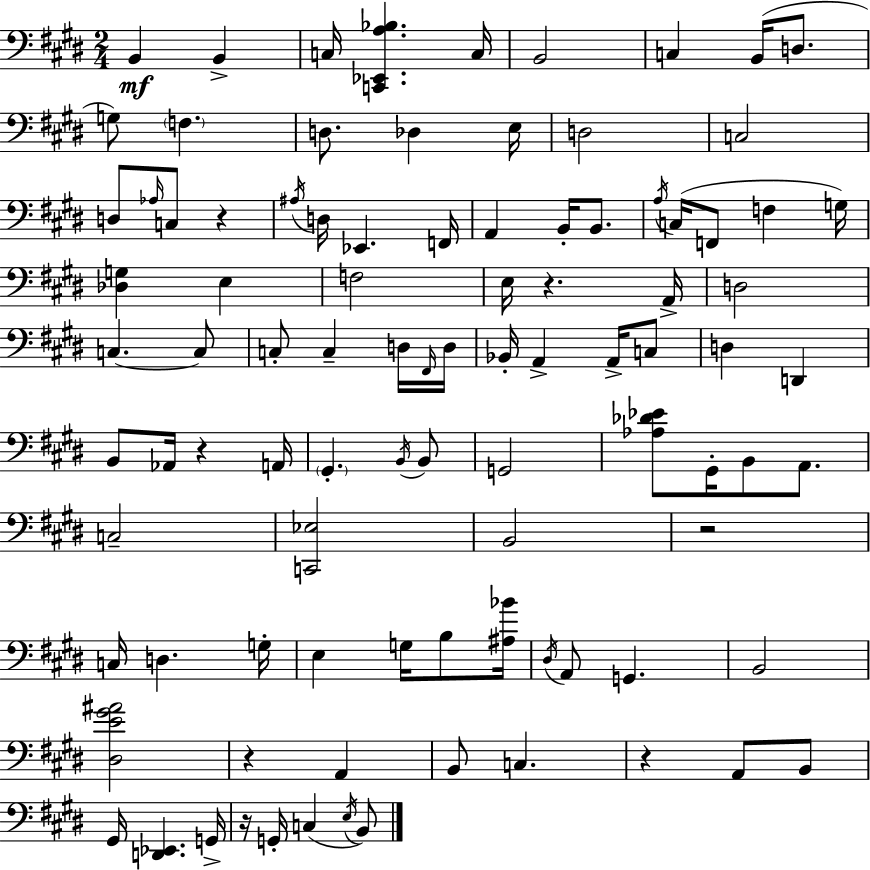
B2/q B2/q C3/s [C2,Eb2,A3,Bb3]/q. C3/s B2/h C3/q B2/s D3/e. G3/e F3/q. D3/e. Db3/q E3/s D3/h C3/h D3/e {Ab3/s} C3/e R/q {A#3/s} D3/s Eb2/q. F2/s A2/q B2/s B2/e. {A3/s} C3/s F2/e F3/q G3/s [Db3,G3]/q E3/q F3/h E3/s R/q. A2/s D3/h C3/q. C3/e C3/e C3/q D3/s {F#2/s} D3/s Bb2/s A2/q A2/s C3/e D3/q D2/q B2/e Ab2/s R/q A2/s G#2/q. {B2/s} B2/e G2/h [Ab3,Db4,Eb4]/e G#2/s B2/e A2/e. C3/h [C2,Eb3]/h B2/h R/h C3/s D3/q. G3/s E3/q G3/s B3/e [A#3,Bb4]/s {D#3/s} A2/e G2/q. B2/h [D#3,E4,G#4,A#4]/h R/q A2/q B2/e C3/q. R/q A2/e B2/e G#2/s [D2,Eb2]/q. G2/s R/s G2/s C3/q {E3/s} B2/e